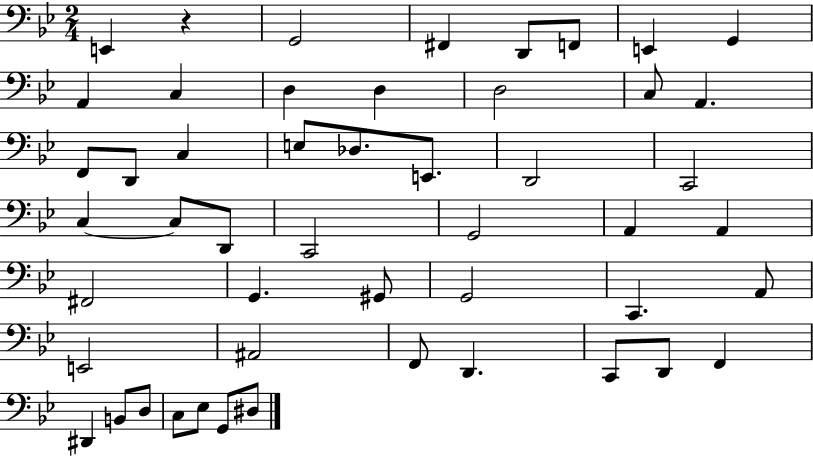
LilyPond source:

{
  \clef bass
  \numericTimeSignature
  \time 2/4
  \key bes \major
  e,4 r4 | g,2 | fis,4 d,8 f,8 | e,4 g,4 | \break a,4 c4 | d4 d4 | d2 | c8 a,4. | \break f,8 d,8 c4 | e8 des8. e,8. | d,2 | c,2 | \break c4~ c8 d,8 | c,2 | g,2 | a,4 a,4 | \break fis,2 | g,4. gis,8 | g,2 | c,4. a,8 | \break e,2 | ais,2 | f,8 d,4. | c,8 d,8 f,4 | \break dis,4 b,8 d8 | c8 ees8 g,8 dis8 | \bar "|."
}